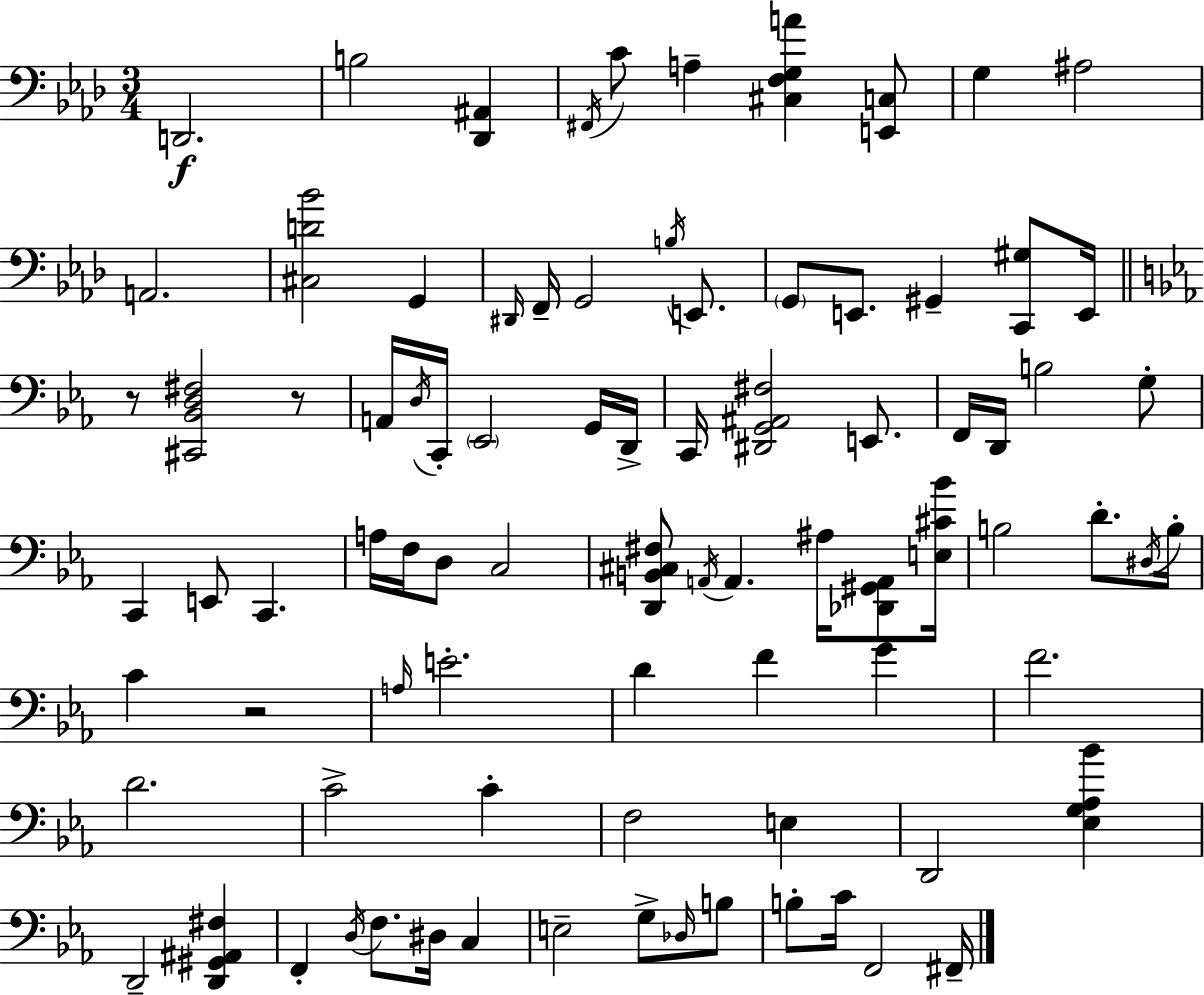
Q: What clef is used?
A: bass